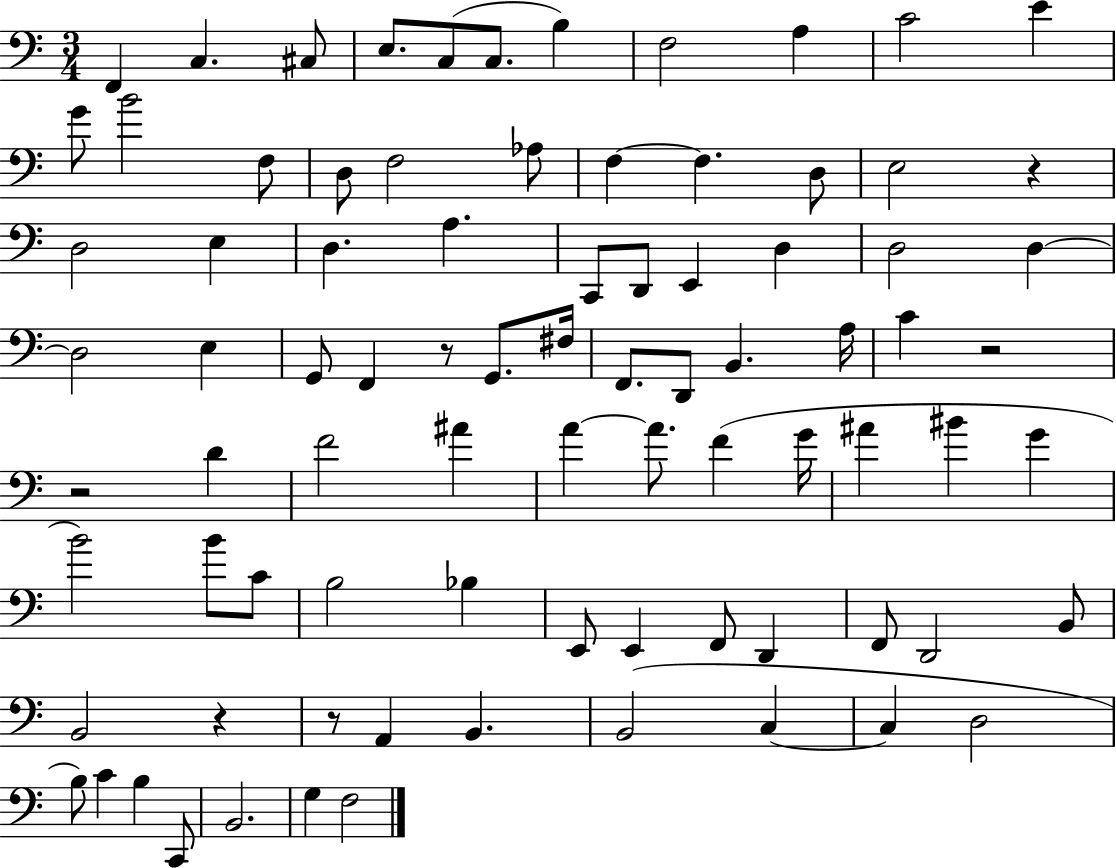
F2/q C3/q. C#3/e E3/e. C3/e C3/e. B3/q F3/h A3/q C4/h E4/q G4/e B4/h F3/e D3/e F3/h Ab3/e F3/q F3/q. D3/e E3/h R/q D3/h E3/q D3/q. A3/q. C2/e D2/e E2/q D3/q D3/h D3/q D3/h E3/q G2/e F2/q R/e G2/e. F#3/s F2/e. D2/e B2/q. A3/s C4/q R/h R/h D4/q F4/h A#4/q A4/q A4/e. F4/q G4/s A#4/q B#4/q G4/q B4/h B4/e C4/e B3/h Bb3/q E2/e E2/q F2/e D2/q F2/e D2/h B2/e B2/h R/q R/e A2/q B2/q. B2/h C3/q C3/q D3/h B3/e C4/q B3/q C2/e B2/h. G3/q F3/h